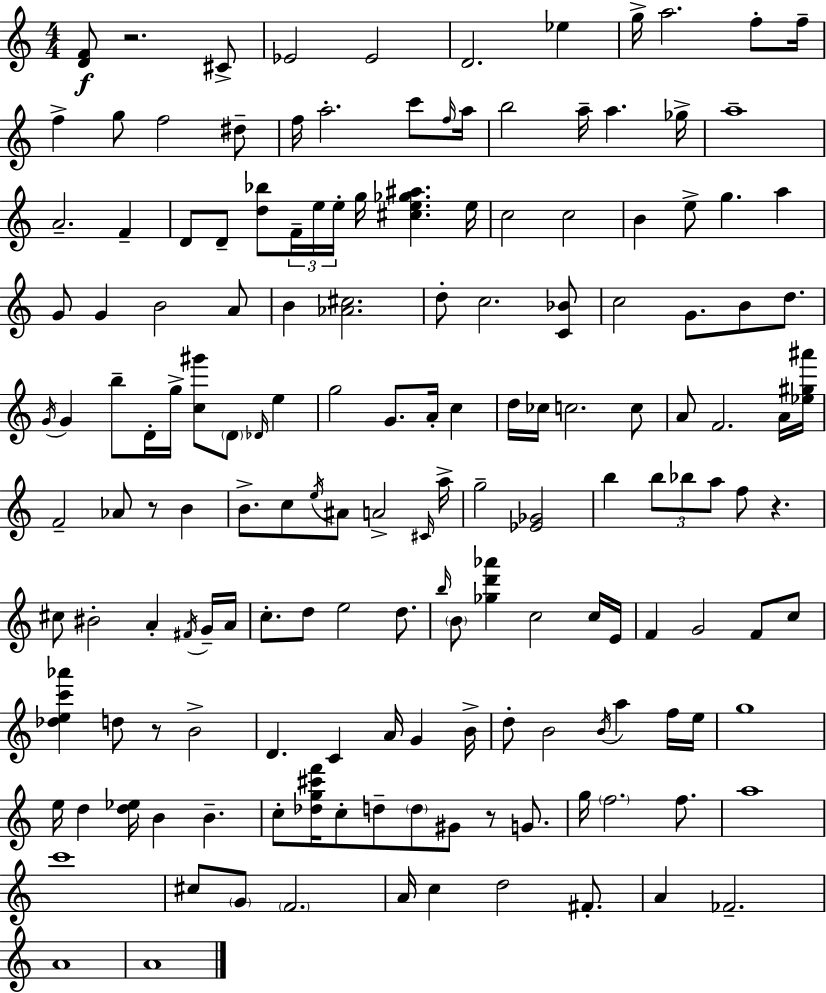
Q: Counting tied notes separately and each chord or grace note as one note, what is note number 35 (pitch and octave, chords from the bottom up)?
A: E5